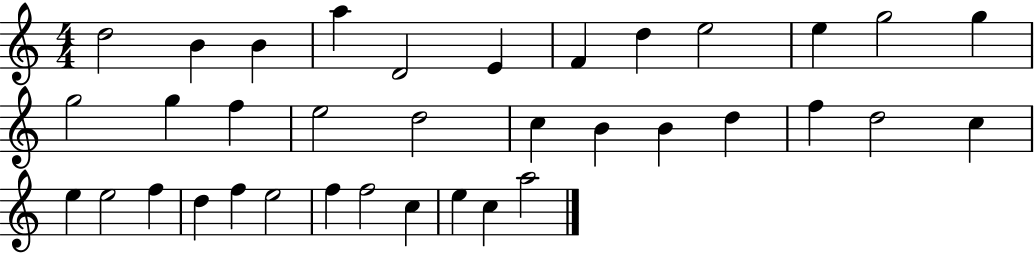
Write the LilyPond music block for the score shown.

{
  \clef treble
  \numericTimeSignature
  \time 4/4
  \key c \major
  d''2 b'4 b'4 | a''4 d'2 e'4 | f'4 d''4 e''2 | e''4 g''2 g''4 | \break g''2 g''4 f''4 | e''2 d''2 | c''4 b'4 b'4 d''4 | f''4 d''2 c''4 | \break e''4 e''2 f''4 | d''4 f''4 e''2 | f''4 f''2 c''4 | e''4 c''4 a''2 | \break \bar "|."
}